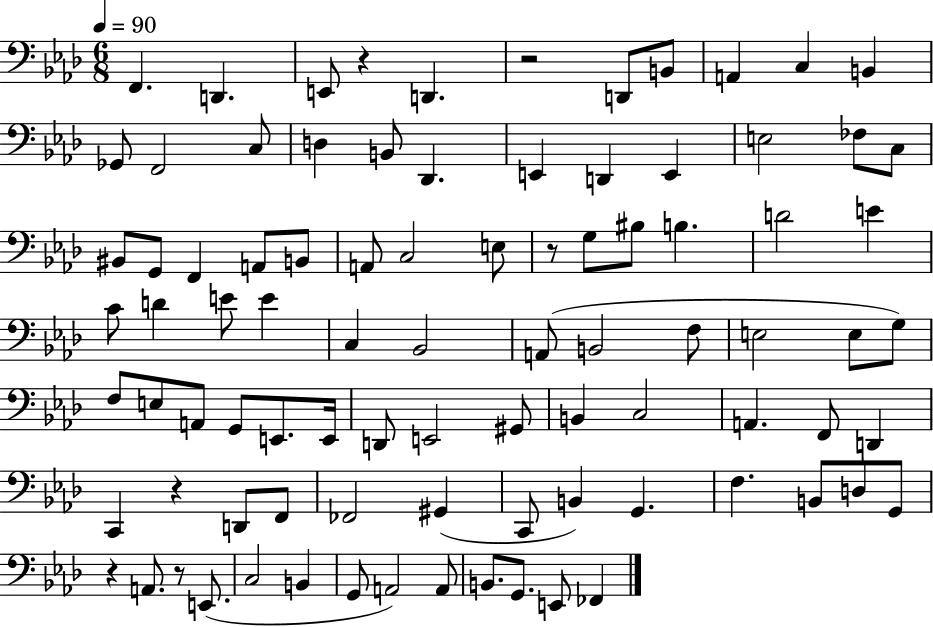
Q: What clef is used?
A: bass